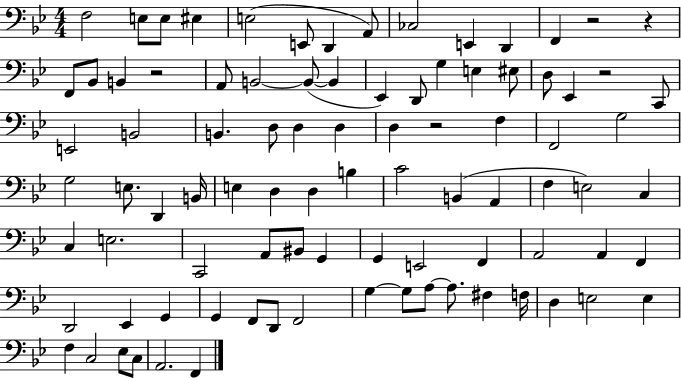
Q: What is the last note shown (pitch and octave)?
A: F2